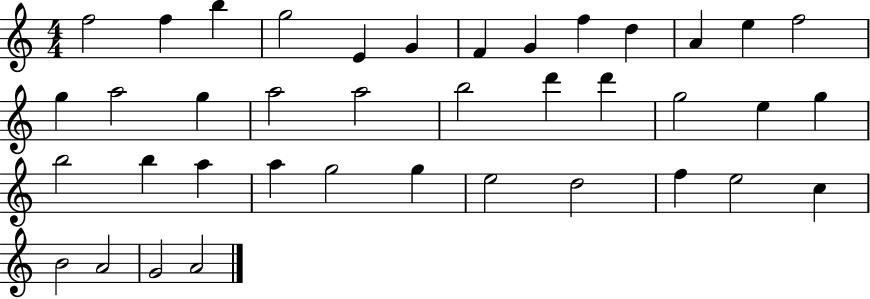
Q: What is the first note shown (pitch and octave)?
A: F5